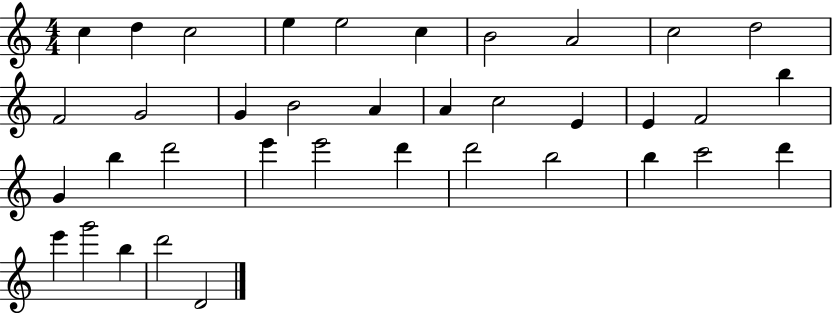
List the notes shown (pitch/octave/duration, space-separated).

C5/q D5/q C5/h E5/q E5/h C5/q B4/h A4/h C5/h D5/h F4/h G4/h G4/q B4/h A4/q A4/q C5/h E4/q E4/q F4/h B5/q G4/q B5/q D6/h E6/q E6/h D6/q D6/h B5/h B5/q C6/h D6/q E6/q G6/h B5/q D6/h D4/h